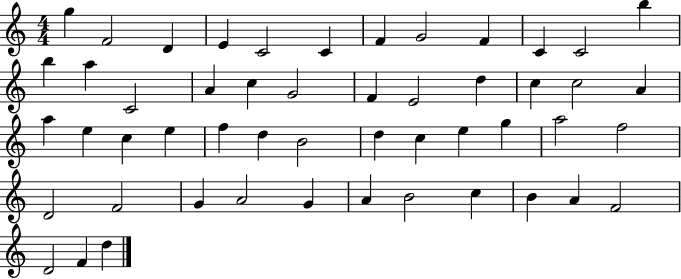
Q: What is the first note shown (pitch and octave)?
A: G5